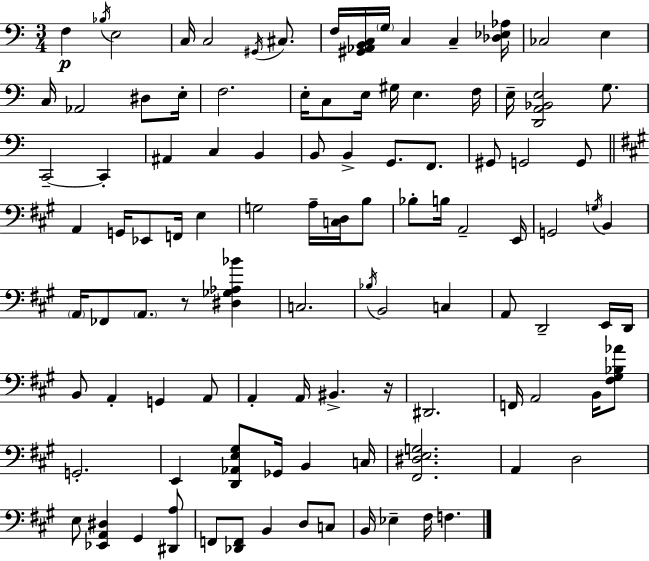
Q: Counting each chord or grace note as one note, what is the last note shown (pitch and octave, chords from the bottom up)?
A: F3